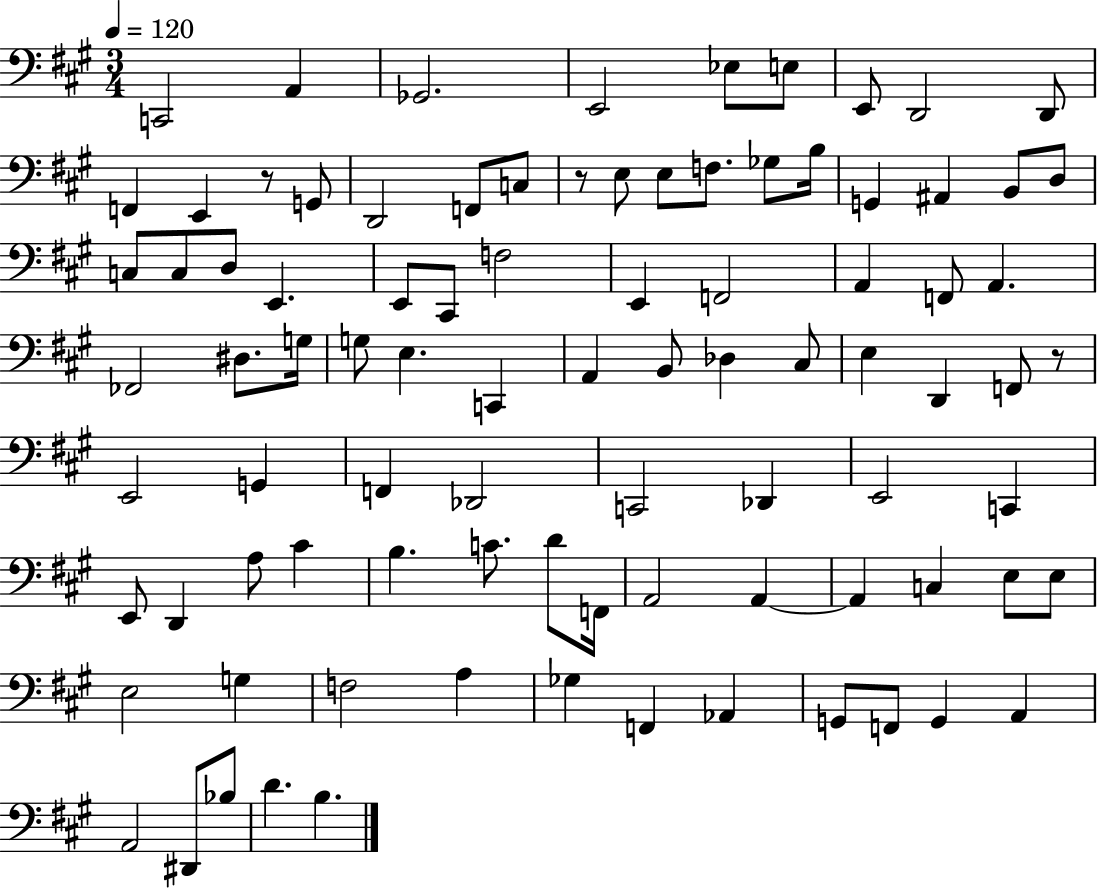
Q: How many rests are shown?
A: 3